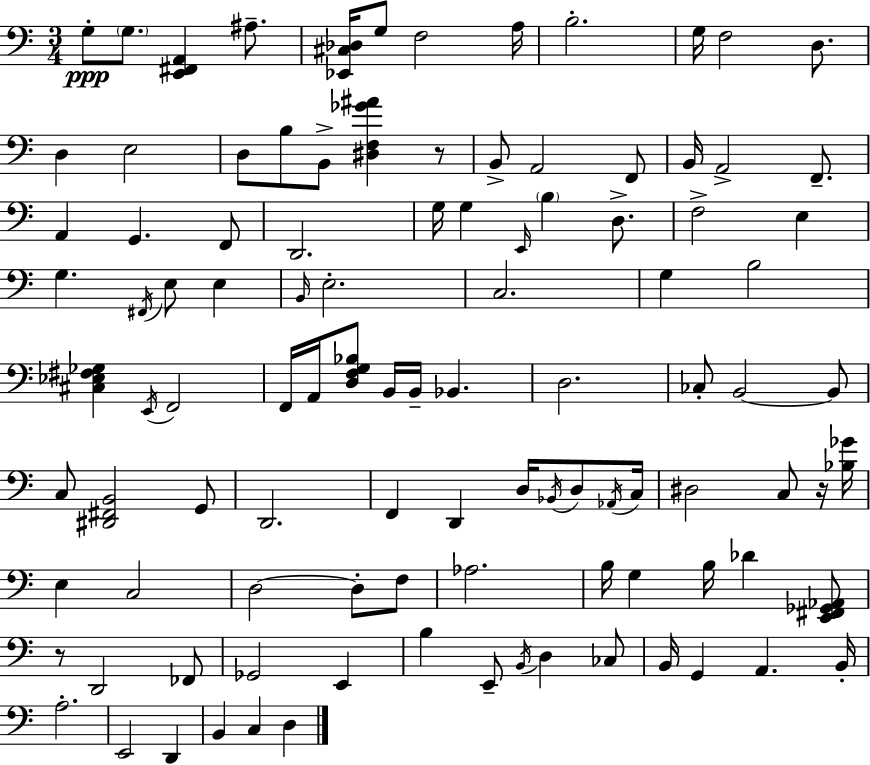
{
  \clef bass
  \numericTimeSignature
  \time 3/4
  \key c \major
  g8-.\ppp \parenthesize g8. <e, fis, a,>4 ais8.-- | <ees, cis des>16 g8 f2 a16 | b2.-. | g16 f2 d8. | \break d4 e2 | d8 b8 b,8-> <dis f ges' ais'>4 r8 | b,8-> a,2 f,8 | b,16 a,2-> f,8.-- | \break a,4 g,4. f,8 | d,2. | g16 g4 \grace { e,16 } \parenthesize b4 d8.-> | f2-> e4 | \break g4. \acciaccatura { fis,16 } e8 e4 | \grace { b,16 } e2.-. | c2. | g4 b2 | \break <cis ees fis ges>4 \acciaccatura { e,16 } f,2 | f,16 a,16 <d f g bes>8 b,16 b,16-- bes,4. | d2. | ces8-. b,2~ b,8 | \break c8 <dis, fis, b,>2 g,8 | d,2. | f,4 d,4 d16 \acciaccatura { bes,16 } d8 \acciaccatura { aes,16 } c16 | dis2 c8 r16 <bes ges'>16 | \break e4 c2 | d2~ d8-. f8 | aes2. | b16 g4 b16 des'4 <e, fis, ges, aes,>8 | \break r8 d,2 fes,8 | ges,2 e,4 | b4 e,8-- \acciaccatura { b,16 } d4 ces8 | b,16 g,4 a,4. b,16-. | \break a2.-. | e,2 d,4 | b,4 c4 d4 | \bar "|."
}